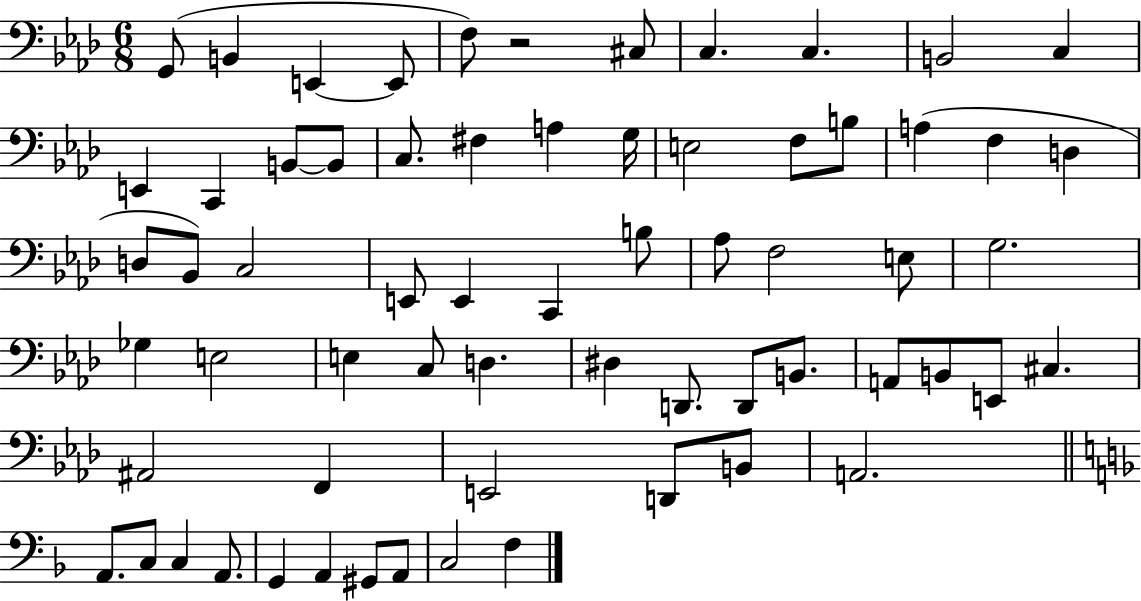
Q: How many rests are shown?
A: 1